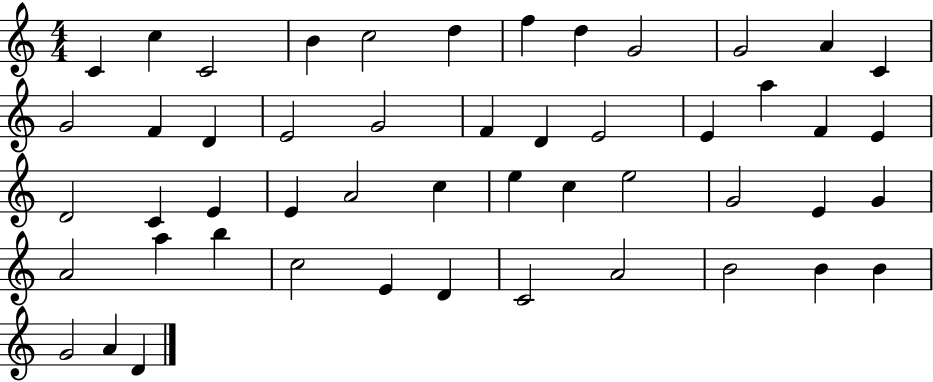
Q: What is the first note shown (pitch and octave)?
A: C4